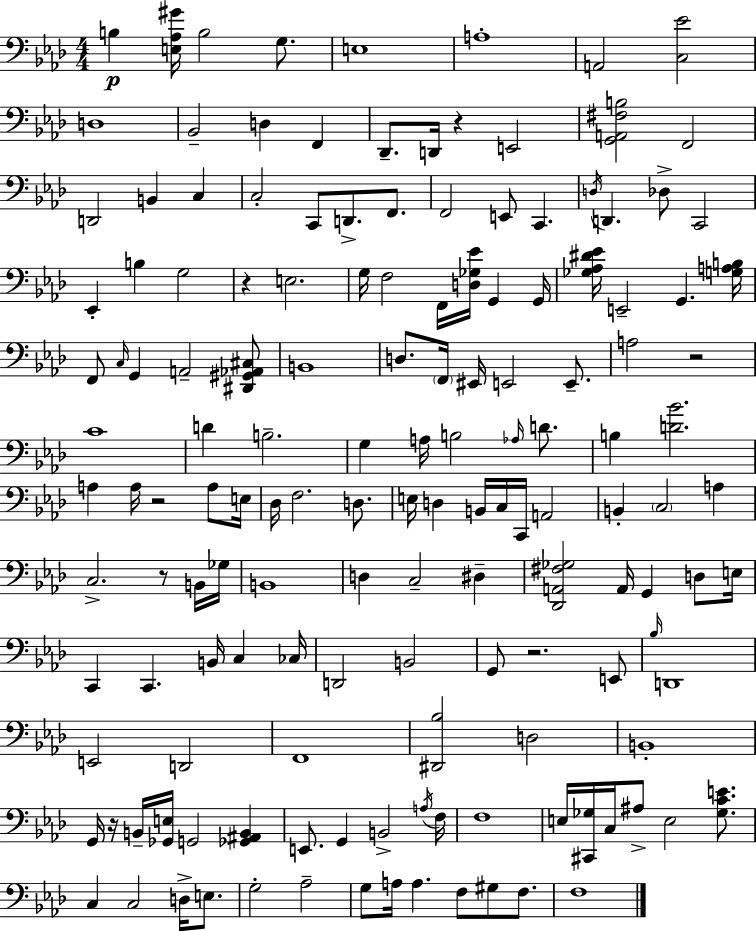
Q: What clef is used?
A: bass